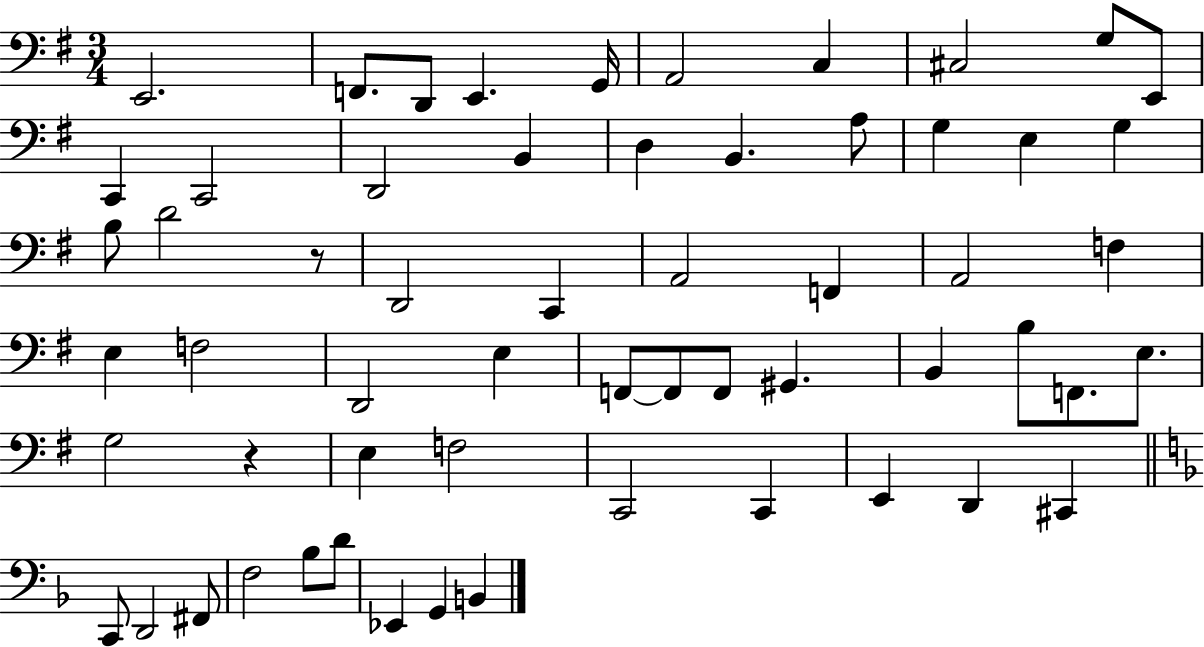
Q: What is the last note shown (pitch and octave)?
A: B2